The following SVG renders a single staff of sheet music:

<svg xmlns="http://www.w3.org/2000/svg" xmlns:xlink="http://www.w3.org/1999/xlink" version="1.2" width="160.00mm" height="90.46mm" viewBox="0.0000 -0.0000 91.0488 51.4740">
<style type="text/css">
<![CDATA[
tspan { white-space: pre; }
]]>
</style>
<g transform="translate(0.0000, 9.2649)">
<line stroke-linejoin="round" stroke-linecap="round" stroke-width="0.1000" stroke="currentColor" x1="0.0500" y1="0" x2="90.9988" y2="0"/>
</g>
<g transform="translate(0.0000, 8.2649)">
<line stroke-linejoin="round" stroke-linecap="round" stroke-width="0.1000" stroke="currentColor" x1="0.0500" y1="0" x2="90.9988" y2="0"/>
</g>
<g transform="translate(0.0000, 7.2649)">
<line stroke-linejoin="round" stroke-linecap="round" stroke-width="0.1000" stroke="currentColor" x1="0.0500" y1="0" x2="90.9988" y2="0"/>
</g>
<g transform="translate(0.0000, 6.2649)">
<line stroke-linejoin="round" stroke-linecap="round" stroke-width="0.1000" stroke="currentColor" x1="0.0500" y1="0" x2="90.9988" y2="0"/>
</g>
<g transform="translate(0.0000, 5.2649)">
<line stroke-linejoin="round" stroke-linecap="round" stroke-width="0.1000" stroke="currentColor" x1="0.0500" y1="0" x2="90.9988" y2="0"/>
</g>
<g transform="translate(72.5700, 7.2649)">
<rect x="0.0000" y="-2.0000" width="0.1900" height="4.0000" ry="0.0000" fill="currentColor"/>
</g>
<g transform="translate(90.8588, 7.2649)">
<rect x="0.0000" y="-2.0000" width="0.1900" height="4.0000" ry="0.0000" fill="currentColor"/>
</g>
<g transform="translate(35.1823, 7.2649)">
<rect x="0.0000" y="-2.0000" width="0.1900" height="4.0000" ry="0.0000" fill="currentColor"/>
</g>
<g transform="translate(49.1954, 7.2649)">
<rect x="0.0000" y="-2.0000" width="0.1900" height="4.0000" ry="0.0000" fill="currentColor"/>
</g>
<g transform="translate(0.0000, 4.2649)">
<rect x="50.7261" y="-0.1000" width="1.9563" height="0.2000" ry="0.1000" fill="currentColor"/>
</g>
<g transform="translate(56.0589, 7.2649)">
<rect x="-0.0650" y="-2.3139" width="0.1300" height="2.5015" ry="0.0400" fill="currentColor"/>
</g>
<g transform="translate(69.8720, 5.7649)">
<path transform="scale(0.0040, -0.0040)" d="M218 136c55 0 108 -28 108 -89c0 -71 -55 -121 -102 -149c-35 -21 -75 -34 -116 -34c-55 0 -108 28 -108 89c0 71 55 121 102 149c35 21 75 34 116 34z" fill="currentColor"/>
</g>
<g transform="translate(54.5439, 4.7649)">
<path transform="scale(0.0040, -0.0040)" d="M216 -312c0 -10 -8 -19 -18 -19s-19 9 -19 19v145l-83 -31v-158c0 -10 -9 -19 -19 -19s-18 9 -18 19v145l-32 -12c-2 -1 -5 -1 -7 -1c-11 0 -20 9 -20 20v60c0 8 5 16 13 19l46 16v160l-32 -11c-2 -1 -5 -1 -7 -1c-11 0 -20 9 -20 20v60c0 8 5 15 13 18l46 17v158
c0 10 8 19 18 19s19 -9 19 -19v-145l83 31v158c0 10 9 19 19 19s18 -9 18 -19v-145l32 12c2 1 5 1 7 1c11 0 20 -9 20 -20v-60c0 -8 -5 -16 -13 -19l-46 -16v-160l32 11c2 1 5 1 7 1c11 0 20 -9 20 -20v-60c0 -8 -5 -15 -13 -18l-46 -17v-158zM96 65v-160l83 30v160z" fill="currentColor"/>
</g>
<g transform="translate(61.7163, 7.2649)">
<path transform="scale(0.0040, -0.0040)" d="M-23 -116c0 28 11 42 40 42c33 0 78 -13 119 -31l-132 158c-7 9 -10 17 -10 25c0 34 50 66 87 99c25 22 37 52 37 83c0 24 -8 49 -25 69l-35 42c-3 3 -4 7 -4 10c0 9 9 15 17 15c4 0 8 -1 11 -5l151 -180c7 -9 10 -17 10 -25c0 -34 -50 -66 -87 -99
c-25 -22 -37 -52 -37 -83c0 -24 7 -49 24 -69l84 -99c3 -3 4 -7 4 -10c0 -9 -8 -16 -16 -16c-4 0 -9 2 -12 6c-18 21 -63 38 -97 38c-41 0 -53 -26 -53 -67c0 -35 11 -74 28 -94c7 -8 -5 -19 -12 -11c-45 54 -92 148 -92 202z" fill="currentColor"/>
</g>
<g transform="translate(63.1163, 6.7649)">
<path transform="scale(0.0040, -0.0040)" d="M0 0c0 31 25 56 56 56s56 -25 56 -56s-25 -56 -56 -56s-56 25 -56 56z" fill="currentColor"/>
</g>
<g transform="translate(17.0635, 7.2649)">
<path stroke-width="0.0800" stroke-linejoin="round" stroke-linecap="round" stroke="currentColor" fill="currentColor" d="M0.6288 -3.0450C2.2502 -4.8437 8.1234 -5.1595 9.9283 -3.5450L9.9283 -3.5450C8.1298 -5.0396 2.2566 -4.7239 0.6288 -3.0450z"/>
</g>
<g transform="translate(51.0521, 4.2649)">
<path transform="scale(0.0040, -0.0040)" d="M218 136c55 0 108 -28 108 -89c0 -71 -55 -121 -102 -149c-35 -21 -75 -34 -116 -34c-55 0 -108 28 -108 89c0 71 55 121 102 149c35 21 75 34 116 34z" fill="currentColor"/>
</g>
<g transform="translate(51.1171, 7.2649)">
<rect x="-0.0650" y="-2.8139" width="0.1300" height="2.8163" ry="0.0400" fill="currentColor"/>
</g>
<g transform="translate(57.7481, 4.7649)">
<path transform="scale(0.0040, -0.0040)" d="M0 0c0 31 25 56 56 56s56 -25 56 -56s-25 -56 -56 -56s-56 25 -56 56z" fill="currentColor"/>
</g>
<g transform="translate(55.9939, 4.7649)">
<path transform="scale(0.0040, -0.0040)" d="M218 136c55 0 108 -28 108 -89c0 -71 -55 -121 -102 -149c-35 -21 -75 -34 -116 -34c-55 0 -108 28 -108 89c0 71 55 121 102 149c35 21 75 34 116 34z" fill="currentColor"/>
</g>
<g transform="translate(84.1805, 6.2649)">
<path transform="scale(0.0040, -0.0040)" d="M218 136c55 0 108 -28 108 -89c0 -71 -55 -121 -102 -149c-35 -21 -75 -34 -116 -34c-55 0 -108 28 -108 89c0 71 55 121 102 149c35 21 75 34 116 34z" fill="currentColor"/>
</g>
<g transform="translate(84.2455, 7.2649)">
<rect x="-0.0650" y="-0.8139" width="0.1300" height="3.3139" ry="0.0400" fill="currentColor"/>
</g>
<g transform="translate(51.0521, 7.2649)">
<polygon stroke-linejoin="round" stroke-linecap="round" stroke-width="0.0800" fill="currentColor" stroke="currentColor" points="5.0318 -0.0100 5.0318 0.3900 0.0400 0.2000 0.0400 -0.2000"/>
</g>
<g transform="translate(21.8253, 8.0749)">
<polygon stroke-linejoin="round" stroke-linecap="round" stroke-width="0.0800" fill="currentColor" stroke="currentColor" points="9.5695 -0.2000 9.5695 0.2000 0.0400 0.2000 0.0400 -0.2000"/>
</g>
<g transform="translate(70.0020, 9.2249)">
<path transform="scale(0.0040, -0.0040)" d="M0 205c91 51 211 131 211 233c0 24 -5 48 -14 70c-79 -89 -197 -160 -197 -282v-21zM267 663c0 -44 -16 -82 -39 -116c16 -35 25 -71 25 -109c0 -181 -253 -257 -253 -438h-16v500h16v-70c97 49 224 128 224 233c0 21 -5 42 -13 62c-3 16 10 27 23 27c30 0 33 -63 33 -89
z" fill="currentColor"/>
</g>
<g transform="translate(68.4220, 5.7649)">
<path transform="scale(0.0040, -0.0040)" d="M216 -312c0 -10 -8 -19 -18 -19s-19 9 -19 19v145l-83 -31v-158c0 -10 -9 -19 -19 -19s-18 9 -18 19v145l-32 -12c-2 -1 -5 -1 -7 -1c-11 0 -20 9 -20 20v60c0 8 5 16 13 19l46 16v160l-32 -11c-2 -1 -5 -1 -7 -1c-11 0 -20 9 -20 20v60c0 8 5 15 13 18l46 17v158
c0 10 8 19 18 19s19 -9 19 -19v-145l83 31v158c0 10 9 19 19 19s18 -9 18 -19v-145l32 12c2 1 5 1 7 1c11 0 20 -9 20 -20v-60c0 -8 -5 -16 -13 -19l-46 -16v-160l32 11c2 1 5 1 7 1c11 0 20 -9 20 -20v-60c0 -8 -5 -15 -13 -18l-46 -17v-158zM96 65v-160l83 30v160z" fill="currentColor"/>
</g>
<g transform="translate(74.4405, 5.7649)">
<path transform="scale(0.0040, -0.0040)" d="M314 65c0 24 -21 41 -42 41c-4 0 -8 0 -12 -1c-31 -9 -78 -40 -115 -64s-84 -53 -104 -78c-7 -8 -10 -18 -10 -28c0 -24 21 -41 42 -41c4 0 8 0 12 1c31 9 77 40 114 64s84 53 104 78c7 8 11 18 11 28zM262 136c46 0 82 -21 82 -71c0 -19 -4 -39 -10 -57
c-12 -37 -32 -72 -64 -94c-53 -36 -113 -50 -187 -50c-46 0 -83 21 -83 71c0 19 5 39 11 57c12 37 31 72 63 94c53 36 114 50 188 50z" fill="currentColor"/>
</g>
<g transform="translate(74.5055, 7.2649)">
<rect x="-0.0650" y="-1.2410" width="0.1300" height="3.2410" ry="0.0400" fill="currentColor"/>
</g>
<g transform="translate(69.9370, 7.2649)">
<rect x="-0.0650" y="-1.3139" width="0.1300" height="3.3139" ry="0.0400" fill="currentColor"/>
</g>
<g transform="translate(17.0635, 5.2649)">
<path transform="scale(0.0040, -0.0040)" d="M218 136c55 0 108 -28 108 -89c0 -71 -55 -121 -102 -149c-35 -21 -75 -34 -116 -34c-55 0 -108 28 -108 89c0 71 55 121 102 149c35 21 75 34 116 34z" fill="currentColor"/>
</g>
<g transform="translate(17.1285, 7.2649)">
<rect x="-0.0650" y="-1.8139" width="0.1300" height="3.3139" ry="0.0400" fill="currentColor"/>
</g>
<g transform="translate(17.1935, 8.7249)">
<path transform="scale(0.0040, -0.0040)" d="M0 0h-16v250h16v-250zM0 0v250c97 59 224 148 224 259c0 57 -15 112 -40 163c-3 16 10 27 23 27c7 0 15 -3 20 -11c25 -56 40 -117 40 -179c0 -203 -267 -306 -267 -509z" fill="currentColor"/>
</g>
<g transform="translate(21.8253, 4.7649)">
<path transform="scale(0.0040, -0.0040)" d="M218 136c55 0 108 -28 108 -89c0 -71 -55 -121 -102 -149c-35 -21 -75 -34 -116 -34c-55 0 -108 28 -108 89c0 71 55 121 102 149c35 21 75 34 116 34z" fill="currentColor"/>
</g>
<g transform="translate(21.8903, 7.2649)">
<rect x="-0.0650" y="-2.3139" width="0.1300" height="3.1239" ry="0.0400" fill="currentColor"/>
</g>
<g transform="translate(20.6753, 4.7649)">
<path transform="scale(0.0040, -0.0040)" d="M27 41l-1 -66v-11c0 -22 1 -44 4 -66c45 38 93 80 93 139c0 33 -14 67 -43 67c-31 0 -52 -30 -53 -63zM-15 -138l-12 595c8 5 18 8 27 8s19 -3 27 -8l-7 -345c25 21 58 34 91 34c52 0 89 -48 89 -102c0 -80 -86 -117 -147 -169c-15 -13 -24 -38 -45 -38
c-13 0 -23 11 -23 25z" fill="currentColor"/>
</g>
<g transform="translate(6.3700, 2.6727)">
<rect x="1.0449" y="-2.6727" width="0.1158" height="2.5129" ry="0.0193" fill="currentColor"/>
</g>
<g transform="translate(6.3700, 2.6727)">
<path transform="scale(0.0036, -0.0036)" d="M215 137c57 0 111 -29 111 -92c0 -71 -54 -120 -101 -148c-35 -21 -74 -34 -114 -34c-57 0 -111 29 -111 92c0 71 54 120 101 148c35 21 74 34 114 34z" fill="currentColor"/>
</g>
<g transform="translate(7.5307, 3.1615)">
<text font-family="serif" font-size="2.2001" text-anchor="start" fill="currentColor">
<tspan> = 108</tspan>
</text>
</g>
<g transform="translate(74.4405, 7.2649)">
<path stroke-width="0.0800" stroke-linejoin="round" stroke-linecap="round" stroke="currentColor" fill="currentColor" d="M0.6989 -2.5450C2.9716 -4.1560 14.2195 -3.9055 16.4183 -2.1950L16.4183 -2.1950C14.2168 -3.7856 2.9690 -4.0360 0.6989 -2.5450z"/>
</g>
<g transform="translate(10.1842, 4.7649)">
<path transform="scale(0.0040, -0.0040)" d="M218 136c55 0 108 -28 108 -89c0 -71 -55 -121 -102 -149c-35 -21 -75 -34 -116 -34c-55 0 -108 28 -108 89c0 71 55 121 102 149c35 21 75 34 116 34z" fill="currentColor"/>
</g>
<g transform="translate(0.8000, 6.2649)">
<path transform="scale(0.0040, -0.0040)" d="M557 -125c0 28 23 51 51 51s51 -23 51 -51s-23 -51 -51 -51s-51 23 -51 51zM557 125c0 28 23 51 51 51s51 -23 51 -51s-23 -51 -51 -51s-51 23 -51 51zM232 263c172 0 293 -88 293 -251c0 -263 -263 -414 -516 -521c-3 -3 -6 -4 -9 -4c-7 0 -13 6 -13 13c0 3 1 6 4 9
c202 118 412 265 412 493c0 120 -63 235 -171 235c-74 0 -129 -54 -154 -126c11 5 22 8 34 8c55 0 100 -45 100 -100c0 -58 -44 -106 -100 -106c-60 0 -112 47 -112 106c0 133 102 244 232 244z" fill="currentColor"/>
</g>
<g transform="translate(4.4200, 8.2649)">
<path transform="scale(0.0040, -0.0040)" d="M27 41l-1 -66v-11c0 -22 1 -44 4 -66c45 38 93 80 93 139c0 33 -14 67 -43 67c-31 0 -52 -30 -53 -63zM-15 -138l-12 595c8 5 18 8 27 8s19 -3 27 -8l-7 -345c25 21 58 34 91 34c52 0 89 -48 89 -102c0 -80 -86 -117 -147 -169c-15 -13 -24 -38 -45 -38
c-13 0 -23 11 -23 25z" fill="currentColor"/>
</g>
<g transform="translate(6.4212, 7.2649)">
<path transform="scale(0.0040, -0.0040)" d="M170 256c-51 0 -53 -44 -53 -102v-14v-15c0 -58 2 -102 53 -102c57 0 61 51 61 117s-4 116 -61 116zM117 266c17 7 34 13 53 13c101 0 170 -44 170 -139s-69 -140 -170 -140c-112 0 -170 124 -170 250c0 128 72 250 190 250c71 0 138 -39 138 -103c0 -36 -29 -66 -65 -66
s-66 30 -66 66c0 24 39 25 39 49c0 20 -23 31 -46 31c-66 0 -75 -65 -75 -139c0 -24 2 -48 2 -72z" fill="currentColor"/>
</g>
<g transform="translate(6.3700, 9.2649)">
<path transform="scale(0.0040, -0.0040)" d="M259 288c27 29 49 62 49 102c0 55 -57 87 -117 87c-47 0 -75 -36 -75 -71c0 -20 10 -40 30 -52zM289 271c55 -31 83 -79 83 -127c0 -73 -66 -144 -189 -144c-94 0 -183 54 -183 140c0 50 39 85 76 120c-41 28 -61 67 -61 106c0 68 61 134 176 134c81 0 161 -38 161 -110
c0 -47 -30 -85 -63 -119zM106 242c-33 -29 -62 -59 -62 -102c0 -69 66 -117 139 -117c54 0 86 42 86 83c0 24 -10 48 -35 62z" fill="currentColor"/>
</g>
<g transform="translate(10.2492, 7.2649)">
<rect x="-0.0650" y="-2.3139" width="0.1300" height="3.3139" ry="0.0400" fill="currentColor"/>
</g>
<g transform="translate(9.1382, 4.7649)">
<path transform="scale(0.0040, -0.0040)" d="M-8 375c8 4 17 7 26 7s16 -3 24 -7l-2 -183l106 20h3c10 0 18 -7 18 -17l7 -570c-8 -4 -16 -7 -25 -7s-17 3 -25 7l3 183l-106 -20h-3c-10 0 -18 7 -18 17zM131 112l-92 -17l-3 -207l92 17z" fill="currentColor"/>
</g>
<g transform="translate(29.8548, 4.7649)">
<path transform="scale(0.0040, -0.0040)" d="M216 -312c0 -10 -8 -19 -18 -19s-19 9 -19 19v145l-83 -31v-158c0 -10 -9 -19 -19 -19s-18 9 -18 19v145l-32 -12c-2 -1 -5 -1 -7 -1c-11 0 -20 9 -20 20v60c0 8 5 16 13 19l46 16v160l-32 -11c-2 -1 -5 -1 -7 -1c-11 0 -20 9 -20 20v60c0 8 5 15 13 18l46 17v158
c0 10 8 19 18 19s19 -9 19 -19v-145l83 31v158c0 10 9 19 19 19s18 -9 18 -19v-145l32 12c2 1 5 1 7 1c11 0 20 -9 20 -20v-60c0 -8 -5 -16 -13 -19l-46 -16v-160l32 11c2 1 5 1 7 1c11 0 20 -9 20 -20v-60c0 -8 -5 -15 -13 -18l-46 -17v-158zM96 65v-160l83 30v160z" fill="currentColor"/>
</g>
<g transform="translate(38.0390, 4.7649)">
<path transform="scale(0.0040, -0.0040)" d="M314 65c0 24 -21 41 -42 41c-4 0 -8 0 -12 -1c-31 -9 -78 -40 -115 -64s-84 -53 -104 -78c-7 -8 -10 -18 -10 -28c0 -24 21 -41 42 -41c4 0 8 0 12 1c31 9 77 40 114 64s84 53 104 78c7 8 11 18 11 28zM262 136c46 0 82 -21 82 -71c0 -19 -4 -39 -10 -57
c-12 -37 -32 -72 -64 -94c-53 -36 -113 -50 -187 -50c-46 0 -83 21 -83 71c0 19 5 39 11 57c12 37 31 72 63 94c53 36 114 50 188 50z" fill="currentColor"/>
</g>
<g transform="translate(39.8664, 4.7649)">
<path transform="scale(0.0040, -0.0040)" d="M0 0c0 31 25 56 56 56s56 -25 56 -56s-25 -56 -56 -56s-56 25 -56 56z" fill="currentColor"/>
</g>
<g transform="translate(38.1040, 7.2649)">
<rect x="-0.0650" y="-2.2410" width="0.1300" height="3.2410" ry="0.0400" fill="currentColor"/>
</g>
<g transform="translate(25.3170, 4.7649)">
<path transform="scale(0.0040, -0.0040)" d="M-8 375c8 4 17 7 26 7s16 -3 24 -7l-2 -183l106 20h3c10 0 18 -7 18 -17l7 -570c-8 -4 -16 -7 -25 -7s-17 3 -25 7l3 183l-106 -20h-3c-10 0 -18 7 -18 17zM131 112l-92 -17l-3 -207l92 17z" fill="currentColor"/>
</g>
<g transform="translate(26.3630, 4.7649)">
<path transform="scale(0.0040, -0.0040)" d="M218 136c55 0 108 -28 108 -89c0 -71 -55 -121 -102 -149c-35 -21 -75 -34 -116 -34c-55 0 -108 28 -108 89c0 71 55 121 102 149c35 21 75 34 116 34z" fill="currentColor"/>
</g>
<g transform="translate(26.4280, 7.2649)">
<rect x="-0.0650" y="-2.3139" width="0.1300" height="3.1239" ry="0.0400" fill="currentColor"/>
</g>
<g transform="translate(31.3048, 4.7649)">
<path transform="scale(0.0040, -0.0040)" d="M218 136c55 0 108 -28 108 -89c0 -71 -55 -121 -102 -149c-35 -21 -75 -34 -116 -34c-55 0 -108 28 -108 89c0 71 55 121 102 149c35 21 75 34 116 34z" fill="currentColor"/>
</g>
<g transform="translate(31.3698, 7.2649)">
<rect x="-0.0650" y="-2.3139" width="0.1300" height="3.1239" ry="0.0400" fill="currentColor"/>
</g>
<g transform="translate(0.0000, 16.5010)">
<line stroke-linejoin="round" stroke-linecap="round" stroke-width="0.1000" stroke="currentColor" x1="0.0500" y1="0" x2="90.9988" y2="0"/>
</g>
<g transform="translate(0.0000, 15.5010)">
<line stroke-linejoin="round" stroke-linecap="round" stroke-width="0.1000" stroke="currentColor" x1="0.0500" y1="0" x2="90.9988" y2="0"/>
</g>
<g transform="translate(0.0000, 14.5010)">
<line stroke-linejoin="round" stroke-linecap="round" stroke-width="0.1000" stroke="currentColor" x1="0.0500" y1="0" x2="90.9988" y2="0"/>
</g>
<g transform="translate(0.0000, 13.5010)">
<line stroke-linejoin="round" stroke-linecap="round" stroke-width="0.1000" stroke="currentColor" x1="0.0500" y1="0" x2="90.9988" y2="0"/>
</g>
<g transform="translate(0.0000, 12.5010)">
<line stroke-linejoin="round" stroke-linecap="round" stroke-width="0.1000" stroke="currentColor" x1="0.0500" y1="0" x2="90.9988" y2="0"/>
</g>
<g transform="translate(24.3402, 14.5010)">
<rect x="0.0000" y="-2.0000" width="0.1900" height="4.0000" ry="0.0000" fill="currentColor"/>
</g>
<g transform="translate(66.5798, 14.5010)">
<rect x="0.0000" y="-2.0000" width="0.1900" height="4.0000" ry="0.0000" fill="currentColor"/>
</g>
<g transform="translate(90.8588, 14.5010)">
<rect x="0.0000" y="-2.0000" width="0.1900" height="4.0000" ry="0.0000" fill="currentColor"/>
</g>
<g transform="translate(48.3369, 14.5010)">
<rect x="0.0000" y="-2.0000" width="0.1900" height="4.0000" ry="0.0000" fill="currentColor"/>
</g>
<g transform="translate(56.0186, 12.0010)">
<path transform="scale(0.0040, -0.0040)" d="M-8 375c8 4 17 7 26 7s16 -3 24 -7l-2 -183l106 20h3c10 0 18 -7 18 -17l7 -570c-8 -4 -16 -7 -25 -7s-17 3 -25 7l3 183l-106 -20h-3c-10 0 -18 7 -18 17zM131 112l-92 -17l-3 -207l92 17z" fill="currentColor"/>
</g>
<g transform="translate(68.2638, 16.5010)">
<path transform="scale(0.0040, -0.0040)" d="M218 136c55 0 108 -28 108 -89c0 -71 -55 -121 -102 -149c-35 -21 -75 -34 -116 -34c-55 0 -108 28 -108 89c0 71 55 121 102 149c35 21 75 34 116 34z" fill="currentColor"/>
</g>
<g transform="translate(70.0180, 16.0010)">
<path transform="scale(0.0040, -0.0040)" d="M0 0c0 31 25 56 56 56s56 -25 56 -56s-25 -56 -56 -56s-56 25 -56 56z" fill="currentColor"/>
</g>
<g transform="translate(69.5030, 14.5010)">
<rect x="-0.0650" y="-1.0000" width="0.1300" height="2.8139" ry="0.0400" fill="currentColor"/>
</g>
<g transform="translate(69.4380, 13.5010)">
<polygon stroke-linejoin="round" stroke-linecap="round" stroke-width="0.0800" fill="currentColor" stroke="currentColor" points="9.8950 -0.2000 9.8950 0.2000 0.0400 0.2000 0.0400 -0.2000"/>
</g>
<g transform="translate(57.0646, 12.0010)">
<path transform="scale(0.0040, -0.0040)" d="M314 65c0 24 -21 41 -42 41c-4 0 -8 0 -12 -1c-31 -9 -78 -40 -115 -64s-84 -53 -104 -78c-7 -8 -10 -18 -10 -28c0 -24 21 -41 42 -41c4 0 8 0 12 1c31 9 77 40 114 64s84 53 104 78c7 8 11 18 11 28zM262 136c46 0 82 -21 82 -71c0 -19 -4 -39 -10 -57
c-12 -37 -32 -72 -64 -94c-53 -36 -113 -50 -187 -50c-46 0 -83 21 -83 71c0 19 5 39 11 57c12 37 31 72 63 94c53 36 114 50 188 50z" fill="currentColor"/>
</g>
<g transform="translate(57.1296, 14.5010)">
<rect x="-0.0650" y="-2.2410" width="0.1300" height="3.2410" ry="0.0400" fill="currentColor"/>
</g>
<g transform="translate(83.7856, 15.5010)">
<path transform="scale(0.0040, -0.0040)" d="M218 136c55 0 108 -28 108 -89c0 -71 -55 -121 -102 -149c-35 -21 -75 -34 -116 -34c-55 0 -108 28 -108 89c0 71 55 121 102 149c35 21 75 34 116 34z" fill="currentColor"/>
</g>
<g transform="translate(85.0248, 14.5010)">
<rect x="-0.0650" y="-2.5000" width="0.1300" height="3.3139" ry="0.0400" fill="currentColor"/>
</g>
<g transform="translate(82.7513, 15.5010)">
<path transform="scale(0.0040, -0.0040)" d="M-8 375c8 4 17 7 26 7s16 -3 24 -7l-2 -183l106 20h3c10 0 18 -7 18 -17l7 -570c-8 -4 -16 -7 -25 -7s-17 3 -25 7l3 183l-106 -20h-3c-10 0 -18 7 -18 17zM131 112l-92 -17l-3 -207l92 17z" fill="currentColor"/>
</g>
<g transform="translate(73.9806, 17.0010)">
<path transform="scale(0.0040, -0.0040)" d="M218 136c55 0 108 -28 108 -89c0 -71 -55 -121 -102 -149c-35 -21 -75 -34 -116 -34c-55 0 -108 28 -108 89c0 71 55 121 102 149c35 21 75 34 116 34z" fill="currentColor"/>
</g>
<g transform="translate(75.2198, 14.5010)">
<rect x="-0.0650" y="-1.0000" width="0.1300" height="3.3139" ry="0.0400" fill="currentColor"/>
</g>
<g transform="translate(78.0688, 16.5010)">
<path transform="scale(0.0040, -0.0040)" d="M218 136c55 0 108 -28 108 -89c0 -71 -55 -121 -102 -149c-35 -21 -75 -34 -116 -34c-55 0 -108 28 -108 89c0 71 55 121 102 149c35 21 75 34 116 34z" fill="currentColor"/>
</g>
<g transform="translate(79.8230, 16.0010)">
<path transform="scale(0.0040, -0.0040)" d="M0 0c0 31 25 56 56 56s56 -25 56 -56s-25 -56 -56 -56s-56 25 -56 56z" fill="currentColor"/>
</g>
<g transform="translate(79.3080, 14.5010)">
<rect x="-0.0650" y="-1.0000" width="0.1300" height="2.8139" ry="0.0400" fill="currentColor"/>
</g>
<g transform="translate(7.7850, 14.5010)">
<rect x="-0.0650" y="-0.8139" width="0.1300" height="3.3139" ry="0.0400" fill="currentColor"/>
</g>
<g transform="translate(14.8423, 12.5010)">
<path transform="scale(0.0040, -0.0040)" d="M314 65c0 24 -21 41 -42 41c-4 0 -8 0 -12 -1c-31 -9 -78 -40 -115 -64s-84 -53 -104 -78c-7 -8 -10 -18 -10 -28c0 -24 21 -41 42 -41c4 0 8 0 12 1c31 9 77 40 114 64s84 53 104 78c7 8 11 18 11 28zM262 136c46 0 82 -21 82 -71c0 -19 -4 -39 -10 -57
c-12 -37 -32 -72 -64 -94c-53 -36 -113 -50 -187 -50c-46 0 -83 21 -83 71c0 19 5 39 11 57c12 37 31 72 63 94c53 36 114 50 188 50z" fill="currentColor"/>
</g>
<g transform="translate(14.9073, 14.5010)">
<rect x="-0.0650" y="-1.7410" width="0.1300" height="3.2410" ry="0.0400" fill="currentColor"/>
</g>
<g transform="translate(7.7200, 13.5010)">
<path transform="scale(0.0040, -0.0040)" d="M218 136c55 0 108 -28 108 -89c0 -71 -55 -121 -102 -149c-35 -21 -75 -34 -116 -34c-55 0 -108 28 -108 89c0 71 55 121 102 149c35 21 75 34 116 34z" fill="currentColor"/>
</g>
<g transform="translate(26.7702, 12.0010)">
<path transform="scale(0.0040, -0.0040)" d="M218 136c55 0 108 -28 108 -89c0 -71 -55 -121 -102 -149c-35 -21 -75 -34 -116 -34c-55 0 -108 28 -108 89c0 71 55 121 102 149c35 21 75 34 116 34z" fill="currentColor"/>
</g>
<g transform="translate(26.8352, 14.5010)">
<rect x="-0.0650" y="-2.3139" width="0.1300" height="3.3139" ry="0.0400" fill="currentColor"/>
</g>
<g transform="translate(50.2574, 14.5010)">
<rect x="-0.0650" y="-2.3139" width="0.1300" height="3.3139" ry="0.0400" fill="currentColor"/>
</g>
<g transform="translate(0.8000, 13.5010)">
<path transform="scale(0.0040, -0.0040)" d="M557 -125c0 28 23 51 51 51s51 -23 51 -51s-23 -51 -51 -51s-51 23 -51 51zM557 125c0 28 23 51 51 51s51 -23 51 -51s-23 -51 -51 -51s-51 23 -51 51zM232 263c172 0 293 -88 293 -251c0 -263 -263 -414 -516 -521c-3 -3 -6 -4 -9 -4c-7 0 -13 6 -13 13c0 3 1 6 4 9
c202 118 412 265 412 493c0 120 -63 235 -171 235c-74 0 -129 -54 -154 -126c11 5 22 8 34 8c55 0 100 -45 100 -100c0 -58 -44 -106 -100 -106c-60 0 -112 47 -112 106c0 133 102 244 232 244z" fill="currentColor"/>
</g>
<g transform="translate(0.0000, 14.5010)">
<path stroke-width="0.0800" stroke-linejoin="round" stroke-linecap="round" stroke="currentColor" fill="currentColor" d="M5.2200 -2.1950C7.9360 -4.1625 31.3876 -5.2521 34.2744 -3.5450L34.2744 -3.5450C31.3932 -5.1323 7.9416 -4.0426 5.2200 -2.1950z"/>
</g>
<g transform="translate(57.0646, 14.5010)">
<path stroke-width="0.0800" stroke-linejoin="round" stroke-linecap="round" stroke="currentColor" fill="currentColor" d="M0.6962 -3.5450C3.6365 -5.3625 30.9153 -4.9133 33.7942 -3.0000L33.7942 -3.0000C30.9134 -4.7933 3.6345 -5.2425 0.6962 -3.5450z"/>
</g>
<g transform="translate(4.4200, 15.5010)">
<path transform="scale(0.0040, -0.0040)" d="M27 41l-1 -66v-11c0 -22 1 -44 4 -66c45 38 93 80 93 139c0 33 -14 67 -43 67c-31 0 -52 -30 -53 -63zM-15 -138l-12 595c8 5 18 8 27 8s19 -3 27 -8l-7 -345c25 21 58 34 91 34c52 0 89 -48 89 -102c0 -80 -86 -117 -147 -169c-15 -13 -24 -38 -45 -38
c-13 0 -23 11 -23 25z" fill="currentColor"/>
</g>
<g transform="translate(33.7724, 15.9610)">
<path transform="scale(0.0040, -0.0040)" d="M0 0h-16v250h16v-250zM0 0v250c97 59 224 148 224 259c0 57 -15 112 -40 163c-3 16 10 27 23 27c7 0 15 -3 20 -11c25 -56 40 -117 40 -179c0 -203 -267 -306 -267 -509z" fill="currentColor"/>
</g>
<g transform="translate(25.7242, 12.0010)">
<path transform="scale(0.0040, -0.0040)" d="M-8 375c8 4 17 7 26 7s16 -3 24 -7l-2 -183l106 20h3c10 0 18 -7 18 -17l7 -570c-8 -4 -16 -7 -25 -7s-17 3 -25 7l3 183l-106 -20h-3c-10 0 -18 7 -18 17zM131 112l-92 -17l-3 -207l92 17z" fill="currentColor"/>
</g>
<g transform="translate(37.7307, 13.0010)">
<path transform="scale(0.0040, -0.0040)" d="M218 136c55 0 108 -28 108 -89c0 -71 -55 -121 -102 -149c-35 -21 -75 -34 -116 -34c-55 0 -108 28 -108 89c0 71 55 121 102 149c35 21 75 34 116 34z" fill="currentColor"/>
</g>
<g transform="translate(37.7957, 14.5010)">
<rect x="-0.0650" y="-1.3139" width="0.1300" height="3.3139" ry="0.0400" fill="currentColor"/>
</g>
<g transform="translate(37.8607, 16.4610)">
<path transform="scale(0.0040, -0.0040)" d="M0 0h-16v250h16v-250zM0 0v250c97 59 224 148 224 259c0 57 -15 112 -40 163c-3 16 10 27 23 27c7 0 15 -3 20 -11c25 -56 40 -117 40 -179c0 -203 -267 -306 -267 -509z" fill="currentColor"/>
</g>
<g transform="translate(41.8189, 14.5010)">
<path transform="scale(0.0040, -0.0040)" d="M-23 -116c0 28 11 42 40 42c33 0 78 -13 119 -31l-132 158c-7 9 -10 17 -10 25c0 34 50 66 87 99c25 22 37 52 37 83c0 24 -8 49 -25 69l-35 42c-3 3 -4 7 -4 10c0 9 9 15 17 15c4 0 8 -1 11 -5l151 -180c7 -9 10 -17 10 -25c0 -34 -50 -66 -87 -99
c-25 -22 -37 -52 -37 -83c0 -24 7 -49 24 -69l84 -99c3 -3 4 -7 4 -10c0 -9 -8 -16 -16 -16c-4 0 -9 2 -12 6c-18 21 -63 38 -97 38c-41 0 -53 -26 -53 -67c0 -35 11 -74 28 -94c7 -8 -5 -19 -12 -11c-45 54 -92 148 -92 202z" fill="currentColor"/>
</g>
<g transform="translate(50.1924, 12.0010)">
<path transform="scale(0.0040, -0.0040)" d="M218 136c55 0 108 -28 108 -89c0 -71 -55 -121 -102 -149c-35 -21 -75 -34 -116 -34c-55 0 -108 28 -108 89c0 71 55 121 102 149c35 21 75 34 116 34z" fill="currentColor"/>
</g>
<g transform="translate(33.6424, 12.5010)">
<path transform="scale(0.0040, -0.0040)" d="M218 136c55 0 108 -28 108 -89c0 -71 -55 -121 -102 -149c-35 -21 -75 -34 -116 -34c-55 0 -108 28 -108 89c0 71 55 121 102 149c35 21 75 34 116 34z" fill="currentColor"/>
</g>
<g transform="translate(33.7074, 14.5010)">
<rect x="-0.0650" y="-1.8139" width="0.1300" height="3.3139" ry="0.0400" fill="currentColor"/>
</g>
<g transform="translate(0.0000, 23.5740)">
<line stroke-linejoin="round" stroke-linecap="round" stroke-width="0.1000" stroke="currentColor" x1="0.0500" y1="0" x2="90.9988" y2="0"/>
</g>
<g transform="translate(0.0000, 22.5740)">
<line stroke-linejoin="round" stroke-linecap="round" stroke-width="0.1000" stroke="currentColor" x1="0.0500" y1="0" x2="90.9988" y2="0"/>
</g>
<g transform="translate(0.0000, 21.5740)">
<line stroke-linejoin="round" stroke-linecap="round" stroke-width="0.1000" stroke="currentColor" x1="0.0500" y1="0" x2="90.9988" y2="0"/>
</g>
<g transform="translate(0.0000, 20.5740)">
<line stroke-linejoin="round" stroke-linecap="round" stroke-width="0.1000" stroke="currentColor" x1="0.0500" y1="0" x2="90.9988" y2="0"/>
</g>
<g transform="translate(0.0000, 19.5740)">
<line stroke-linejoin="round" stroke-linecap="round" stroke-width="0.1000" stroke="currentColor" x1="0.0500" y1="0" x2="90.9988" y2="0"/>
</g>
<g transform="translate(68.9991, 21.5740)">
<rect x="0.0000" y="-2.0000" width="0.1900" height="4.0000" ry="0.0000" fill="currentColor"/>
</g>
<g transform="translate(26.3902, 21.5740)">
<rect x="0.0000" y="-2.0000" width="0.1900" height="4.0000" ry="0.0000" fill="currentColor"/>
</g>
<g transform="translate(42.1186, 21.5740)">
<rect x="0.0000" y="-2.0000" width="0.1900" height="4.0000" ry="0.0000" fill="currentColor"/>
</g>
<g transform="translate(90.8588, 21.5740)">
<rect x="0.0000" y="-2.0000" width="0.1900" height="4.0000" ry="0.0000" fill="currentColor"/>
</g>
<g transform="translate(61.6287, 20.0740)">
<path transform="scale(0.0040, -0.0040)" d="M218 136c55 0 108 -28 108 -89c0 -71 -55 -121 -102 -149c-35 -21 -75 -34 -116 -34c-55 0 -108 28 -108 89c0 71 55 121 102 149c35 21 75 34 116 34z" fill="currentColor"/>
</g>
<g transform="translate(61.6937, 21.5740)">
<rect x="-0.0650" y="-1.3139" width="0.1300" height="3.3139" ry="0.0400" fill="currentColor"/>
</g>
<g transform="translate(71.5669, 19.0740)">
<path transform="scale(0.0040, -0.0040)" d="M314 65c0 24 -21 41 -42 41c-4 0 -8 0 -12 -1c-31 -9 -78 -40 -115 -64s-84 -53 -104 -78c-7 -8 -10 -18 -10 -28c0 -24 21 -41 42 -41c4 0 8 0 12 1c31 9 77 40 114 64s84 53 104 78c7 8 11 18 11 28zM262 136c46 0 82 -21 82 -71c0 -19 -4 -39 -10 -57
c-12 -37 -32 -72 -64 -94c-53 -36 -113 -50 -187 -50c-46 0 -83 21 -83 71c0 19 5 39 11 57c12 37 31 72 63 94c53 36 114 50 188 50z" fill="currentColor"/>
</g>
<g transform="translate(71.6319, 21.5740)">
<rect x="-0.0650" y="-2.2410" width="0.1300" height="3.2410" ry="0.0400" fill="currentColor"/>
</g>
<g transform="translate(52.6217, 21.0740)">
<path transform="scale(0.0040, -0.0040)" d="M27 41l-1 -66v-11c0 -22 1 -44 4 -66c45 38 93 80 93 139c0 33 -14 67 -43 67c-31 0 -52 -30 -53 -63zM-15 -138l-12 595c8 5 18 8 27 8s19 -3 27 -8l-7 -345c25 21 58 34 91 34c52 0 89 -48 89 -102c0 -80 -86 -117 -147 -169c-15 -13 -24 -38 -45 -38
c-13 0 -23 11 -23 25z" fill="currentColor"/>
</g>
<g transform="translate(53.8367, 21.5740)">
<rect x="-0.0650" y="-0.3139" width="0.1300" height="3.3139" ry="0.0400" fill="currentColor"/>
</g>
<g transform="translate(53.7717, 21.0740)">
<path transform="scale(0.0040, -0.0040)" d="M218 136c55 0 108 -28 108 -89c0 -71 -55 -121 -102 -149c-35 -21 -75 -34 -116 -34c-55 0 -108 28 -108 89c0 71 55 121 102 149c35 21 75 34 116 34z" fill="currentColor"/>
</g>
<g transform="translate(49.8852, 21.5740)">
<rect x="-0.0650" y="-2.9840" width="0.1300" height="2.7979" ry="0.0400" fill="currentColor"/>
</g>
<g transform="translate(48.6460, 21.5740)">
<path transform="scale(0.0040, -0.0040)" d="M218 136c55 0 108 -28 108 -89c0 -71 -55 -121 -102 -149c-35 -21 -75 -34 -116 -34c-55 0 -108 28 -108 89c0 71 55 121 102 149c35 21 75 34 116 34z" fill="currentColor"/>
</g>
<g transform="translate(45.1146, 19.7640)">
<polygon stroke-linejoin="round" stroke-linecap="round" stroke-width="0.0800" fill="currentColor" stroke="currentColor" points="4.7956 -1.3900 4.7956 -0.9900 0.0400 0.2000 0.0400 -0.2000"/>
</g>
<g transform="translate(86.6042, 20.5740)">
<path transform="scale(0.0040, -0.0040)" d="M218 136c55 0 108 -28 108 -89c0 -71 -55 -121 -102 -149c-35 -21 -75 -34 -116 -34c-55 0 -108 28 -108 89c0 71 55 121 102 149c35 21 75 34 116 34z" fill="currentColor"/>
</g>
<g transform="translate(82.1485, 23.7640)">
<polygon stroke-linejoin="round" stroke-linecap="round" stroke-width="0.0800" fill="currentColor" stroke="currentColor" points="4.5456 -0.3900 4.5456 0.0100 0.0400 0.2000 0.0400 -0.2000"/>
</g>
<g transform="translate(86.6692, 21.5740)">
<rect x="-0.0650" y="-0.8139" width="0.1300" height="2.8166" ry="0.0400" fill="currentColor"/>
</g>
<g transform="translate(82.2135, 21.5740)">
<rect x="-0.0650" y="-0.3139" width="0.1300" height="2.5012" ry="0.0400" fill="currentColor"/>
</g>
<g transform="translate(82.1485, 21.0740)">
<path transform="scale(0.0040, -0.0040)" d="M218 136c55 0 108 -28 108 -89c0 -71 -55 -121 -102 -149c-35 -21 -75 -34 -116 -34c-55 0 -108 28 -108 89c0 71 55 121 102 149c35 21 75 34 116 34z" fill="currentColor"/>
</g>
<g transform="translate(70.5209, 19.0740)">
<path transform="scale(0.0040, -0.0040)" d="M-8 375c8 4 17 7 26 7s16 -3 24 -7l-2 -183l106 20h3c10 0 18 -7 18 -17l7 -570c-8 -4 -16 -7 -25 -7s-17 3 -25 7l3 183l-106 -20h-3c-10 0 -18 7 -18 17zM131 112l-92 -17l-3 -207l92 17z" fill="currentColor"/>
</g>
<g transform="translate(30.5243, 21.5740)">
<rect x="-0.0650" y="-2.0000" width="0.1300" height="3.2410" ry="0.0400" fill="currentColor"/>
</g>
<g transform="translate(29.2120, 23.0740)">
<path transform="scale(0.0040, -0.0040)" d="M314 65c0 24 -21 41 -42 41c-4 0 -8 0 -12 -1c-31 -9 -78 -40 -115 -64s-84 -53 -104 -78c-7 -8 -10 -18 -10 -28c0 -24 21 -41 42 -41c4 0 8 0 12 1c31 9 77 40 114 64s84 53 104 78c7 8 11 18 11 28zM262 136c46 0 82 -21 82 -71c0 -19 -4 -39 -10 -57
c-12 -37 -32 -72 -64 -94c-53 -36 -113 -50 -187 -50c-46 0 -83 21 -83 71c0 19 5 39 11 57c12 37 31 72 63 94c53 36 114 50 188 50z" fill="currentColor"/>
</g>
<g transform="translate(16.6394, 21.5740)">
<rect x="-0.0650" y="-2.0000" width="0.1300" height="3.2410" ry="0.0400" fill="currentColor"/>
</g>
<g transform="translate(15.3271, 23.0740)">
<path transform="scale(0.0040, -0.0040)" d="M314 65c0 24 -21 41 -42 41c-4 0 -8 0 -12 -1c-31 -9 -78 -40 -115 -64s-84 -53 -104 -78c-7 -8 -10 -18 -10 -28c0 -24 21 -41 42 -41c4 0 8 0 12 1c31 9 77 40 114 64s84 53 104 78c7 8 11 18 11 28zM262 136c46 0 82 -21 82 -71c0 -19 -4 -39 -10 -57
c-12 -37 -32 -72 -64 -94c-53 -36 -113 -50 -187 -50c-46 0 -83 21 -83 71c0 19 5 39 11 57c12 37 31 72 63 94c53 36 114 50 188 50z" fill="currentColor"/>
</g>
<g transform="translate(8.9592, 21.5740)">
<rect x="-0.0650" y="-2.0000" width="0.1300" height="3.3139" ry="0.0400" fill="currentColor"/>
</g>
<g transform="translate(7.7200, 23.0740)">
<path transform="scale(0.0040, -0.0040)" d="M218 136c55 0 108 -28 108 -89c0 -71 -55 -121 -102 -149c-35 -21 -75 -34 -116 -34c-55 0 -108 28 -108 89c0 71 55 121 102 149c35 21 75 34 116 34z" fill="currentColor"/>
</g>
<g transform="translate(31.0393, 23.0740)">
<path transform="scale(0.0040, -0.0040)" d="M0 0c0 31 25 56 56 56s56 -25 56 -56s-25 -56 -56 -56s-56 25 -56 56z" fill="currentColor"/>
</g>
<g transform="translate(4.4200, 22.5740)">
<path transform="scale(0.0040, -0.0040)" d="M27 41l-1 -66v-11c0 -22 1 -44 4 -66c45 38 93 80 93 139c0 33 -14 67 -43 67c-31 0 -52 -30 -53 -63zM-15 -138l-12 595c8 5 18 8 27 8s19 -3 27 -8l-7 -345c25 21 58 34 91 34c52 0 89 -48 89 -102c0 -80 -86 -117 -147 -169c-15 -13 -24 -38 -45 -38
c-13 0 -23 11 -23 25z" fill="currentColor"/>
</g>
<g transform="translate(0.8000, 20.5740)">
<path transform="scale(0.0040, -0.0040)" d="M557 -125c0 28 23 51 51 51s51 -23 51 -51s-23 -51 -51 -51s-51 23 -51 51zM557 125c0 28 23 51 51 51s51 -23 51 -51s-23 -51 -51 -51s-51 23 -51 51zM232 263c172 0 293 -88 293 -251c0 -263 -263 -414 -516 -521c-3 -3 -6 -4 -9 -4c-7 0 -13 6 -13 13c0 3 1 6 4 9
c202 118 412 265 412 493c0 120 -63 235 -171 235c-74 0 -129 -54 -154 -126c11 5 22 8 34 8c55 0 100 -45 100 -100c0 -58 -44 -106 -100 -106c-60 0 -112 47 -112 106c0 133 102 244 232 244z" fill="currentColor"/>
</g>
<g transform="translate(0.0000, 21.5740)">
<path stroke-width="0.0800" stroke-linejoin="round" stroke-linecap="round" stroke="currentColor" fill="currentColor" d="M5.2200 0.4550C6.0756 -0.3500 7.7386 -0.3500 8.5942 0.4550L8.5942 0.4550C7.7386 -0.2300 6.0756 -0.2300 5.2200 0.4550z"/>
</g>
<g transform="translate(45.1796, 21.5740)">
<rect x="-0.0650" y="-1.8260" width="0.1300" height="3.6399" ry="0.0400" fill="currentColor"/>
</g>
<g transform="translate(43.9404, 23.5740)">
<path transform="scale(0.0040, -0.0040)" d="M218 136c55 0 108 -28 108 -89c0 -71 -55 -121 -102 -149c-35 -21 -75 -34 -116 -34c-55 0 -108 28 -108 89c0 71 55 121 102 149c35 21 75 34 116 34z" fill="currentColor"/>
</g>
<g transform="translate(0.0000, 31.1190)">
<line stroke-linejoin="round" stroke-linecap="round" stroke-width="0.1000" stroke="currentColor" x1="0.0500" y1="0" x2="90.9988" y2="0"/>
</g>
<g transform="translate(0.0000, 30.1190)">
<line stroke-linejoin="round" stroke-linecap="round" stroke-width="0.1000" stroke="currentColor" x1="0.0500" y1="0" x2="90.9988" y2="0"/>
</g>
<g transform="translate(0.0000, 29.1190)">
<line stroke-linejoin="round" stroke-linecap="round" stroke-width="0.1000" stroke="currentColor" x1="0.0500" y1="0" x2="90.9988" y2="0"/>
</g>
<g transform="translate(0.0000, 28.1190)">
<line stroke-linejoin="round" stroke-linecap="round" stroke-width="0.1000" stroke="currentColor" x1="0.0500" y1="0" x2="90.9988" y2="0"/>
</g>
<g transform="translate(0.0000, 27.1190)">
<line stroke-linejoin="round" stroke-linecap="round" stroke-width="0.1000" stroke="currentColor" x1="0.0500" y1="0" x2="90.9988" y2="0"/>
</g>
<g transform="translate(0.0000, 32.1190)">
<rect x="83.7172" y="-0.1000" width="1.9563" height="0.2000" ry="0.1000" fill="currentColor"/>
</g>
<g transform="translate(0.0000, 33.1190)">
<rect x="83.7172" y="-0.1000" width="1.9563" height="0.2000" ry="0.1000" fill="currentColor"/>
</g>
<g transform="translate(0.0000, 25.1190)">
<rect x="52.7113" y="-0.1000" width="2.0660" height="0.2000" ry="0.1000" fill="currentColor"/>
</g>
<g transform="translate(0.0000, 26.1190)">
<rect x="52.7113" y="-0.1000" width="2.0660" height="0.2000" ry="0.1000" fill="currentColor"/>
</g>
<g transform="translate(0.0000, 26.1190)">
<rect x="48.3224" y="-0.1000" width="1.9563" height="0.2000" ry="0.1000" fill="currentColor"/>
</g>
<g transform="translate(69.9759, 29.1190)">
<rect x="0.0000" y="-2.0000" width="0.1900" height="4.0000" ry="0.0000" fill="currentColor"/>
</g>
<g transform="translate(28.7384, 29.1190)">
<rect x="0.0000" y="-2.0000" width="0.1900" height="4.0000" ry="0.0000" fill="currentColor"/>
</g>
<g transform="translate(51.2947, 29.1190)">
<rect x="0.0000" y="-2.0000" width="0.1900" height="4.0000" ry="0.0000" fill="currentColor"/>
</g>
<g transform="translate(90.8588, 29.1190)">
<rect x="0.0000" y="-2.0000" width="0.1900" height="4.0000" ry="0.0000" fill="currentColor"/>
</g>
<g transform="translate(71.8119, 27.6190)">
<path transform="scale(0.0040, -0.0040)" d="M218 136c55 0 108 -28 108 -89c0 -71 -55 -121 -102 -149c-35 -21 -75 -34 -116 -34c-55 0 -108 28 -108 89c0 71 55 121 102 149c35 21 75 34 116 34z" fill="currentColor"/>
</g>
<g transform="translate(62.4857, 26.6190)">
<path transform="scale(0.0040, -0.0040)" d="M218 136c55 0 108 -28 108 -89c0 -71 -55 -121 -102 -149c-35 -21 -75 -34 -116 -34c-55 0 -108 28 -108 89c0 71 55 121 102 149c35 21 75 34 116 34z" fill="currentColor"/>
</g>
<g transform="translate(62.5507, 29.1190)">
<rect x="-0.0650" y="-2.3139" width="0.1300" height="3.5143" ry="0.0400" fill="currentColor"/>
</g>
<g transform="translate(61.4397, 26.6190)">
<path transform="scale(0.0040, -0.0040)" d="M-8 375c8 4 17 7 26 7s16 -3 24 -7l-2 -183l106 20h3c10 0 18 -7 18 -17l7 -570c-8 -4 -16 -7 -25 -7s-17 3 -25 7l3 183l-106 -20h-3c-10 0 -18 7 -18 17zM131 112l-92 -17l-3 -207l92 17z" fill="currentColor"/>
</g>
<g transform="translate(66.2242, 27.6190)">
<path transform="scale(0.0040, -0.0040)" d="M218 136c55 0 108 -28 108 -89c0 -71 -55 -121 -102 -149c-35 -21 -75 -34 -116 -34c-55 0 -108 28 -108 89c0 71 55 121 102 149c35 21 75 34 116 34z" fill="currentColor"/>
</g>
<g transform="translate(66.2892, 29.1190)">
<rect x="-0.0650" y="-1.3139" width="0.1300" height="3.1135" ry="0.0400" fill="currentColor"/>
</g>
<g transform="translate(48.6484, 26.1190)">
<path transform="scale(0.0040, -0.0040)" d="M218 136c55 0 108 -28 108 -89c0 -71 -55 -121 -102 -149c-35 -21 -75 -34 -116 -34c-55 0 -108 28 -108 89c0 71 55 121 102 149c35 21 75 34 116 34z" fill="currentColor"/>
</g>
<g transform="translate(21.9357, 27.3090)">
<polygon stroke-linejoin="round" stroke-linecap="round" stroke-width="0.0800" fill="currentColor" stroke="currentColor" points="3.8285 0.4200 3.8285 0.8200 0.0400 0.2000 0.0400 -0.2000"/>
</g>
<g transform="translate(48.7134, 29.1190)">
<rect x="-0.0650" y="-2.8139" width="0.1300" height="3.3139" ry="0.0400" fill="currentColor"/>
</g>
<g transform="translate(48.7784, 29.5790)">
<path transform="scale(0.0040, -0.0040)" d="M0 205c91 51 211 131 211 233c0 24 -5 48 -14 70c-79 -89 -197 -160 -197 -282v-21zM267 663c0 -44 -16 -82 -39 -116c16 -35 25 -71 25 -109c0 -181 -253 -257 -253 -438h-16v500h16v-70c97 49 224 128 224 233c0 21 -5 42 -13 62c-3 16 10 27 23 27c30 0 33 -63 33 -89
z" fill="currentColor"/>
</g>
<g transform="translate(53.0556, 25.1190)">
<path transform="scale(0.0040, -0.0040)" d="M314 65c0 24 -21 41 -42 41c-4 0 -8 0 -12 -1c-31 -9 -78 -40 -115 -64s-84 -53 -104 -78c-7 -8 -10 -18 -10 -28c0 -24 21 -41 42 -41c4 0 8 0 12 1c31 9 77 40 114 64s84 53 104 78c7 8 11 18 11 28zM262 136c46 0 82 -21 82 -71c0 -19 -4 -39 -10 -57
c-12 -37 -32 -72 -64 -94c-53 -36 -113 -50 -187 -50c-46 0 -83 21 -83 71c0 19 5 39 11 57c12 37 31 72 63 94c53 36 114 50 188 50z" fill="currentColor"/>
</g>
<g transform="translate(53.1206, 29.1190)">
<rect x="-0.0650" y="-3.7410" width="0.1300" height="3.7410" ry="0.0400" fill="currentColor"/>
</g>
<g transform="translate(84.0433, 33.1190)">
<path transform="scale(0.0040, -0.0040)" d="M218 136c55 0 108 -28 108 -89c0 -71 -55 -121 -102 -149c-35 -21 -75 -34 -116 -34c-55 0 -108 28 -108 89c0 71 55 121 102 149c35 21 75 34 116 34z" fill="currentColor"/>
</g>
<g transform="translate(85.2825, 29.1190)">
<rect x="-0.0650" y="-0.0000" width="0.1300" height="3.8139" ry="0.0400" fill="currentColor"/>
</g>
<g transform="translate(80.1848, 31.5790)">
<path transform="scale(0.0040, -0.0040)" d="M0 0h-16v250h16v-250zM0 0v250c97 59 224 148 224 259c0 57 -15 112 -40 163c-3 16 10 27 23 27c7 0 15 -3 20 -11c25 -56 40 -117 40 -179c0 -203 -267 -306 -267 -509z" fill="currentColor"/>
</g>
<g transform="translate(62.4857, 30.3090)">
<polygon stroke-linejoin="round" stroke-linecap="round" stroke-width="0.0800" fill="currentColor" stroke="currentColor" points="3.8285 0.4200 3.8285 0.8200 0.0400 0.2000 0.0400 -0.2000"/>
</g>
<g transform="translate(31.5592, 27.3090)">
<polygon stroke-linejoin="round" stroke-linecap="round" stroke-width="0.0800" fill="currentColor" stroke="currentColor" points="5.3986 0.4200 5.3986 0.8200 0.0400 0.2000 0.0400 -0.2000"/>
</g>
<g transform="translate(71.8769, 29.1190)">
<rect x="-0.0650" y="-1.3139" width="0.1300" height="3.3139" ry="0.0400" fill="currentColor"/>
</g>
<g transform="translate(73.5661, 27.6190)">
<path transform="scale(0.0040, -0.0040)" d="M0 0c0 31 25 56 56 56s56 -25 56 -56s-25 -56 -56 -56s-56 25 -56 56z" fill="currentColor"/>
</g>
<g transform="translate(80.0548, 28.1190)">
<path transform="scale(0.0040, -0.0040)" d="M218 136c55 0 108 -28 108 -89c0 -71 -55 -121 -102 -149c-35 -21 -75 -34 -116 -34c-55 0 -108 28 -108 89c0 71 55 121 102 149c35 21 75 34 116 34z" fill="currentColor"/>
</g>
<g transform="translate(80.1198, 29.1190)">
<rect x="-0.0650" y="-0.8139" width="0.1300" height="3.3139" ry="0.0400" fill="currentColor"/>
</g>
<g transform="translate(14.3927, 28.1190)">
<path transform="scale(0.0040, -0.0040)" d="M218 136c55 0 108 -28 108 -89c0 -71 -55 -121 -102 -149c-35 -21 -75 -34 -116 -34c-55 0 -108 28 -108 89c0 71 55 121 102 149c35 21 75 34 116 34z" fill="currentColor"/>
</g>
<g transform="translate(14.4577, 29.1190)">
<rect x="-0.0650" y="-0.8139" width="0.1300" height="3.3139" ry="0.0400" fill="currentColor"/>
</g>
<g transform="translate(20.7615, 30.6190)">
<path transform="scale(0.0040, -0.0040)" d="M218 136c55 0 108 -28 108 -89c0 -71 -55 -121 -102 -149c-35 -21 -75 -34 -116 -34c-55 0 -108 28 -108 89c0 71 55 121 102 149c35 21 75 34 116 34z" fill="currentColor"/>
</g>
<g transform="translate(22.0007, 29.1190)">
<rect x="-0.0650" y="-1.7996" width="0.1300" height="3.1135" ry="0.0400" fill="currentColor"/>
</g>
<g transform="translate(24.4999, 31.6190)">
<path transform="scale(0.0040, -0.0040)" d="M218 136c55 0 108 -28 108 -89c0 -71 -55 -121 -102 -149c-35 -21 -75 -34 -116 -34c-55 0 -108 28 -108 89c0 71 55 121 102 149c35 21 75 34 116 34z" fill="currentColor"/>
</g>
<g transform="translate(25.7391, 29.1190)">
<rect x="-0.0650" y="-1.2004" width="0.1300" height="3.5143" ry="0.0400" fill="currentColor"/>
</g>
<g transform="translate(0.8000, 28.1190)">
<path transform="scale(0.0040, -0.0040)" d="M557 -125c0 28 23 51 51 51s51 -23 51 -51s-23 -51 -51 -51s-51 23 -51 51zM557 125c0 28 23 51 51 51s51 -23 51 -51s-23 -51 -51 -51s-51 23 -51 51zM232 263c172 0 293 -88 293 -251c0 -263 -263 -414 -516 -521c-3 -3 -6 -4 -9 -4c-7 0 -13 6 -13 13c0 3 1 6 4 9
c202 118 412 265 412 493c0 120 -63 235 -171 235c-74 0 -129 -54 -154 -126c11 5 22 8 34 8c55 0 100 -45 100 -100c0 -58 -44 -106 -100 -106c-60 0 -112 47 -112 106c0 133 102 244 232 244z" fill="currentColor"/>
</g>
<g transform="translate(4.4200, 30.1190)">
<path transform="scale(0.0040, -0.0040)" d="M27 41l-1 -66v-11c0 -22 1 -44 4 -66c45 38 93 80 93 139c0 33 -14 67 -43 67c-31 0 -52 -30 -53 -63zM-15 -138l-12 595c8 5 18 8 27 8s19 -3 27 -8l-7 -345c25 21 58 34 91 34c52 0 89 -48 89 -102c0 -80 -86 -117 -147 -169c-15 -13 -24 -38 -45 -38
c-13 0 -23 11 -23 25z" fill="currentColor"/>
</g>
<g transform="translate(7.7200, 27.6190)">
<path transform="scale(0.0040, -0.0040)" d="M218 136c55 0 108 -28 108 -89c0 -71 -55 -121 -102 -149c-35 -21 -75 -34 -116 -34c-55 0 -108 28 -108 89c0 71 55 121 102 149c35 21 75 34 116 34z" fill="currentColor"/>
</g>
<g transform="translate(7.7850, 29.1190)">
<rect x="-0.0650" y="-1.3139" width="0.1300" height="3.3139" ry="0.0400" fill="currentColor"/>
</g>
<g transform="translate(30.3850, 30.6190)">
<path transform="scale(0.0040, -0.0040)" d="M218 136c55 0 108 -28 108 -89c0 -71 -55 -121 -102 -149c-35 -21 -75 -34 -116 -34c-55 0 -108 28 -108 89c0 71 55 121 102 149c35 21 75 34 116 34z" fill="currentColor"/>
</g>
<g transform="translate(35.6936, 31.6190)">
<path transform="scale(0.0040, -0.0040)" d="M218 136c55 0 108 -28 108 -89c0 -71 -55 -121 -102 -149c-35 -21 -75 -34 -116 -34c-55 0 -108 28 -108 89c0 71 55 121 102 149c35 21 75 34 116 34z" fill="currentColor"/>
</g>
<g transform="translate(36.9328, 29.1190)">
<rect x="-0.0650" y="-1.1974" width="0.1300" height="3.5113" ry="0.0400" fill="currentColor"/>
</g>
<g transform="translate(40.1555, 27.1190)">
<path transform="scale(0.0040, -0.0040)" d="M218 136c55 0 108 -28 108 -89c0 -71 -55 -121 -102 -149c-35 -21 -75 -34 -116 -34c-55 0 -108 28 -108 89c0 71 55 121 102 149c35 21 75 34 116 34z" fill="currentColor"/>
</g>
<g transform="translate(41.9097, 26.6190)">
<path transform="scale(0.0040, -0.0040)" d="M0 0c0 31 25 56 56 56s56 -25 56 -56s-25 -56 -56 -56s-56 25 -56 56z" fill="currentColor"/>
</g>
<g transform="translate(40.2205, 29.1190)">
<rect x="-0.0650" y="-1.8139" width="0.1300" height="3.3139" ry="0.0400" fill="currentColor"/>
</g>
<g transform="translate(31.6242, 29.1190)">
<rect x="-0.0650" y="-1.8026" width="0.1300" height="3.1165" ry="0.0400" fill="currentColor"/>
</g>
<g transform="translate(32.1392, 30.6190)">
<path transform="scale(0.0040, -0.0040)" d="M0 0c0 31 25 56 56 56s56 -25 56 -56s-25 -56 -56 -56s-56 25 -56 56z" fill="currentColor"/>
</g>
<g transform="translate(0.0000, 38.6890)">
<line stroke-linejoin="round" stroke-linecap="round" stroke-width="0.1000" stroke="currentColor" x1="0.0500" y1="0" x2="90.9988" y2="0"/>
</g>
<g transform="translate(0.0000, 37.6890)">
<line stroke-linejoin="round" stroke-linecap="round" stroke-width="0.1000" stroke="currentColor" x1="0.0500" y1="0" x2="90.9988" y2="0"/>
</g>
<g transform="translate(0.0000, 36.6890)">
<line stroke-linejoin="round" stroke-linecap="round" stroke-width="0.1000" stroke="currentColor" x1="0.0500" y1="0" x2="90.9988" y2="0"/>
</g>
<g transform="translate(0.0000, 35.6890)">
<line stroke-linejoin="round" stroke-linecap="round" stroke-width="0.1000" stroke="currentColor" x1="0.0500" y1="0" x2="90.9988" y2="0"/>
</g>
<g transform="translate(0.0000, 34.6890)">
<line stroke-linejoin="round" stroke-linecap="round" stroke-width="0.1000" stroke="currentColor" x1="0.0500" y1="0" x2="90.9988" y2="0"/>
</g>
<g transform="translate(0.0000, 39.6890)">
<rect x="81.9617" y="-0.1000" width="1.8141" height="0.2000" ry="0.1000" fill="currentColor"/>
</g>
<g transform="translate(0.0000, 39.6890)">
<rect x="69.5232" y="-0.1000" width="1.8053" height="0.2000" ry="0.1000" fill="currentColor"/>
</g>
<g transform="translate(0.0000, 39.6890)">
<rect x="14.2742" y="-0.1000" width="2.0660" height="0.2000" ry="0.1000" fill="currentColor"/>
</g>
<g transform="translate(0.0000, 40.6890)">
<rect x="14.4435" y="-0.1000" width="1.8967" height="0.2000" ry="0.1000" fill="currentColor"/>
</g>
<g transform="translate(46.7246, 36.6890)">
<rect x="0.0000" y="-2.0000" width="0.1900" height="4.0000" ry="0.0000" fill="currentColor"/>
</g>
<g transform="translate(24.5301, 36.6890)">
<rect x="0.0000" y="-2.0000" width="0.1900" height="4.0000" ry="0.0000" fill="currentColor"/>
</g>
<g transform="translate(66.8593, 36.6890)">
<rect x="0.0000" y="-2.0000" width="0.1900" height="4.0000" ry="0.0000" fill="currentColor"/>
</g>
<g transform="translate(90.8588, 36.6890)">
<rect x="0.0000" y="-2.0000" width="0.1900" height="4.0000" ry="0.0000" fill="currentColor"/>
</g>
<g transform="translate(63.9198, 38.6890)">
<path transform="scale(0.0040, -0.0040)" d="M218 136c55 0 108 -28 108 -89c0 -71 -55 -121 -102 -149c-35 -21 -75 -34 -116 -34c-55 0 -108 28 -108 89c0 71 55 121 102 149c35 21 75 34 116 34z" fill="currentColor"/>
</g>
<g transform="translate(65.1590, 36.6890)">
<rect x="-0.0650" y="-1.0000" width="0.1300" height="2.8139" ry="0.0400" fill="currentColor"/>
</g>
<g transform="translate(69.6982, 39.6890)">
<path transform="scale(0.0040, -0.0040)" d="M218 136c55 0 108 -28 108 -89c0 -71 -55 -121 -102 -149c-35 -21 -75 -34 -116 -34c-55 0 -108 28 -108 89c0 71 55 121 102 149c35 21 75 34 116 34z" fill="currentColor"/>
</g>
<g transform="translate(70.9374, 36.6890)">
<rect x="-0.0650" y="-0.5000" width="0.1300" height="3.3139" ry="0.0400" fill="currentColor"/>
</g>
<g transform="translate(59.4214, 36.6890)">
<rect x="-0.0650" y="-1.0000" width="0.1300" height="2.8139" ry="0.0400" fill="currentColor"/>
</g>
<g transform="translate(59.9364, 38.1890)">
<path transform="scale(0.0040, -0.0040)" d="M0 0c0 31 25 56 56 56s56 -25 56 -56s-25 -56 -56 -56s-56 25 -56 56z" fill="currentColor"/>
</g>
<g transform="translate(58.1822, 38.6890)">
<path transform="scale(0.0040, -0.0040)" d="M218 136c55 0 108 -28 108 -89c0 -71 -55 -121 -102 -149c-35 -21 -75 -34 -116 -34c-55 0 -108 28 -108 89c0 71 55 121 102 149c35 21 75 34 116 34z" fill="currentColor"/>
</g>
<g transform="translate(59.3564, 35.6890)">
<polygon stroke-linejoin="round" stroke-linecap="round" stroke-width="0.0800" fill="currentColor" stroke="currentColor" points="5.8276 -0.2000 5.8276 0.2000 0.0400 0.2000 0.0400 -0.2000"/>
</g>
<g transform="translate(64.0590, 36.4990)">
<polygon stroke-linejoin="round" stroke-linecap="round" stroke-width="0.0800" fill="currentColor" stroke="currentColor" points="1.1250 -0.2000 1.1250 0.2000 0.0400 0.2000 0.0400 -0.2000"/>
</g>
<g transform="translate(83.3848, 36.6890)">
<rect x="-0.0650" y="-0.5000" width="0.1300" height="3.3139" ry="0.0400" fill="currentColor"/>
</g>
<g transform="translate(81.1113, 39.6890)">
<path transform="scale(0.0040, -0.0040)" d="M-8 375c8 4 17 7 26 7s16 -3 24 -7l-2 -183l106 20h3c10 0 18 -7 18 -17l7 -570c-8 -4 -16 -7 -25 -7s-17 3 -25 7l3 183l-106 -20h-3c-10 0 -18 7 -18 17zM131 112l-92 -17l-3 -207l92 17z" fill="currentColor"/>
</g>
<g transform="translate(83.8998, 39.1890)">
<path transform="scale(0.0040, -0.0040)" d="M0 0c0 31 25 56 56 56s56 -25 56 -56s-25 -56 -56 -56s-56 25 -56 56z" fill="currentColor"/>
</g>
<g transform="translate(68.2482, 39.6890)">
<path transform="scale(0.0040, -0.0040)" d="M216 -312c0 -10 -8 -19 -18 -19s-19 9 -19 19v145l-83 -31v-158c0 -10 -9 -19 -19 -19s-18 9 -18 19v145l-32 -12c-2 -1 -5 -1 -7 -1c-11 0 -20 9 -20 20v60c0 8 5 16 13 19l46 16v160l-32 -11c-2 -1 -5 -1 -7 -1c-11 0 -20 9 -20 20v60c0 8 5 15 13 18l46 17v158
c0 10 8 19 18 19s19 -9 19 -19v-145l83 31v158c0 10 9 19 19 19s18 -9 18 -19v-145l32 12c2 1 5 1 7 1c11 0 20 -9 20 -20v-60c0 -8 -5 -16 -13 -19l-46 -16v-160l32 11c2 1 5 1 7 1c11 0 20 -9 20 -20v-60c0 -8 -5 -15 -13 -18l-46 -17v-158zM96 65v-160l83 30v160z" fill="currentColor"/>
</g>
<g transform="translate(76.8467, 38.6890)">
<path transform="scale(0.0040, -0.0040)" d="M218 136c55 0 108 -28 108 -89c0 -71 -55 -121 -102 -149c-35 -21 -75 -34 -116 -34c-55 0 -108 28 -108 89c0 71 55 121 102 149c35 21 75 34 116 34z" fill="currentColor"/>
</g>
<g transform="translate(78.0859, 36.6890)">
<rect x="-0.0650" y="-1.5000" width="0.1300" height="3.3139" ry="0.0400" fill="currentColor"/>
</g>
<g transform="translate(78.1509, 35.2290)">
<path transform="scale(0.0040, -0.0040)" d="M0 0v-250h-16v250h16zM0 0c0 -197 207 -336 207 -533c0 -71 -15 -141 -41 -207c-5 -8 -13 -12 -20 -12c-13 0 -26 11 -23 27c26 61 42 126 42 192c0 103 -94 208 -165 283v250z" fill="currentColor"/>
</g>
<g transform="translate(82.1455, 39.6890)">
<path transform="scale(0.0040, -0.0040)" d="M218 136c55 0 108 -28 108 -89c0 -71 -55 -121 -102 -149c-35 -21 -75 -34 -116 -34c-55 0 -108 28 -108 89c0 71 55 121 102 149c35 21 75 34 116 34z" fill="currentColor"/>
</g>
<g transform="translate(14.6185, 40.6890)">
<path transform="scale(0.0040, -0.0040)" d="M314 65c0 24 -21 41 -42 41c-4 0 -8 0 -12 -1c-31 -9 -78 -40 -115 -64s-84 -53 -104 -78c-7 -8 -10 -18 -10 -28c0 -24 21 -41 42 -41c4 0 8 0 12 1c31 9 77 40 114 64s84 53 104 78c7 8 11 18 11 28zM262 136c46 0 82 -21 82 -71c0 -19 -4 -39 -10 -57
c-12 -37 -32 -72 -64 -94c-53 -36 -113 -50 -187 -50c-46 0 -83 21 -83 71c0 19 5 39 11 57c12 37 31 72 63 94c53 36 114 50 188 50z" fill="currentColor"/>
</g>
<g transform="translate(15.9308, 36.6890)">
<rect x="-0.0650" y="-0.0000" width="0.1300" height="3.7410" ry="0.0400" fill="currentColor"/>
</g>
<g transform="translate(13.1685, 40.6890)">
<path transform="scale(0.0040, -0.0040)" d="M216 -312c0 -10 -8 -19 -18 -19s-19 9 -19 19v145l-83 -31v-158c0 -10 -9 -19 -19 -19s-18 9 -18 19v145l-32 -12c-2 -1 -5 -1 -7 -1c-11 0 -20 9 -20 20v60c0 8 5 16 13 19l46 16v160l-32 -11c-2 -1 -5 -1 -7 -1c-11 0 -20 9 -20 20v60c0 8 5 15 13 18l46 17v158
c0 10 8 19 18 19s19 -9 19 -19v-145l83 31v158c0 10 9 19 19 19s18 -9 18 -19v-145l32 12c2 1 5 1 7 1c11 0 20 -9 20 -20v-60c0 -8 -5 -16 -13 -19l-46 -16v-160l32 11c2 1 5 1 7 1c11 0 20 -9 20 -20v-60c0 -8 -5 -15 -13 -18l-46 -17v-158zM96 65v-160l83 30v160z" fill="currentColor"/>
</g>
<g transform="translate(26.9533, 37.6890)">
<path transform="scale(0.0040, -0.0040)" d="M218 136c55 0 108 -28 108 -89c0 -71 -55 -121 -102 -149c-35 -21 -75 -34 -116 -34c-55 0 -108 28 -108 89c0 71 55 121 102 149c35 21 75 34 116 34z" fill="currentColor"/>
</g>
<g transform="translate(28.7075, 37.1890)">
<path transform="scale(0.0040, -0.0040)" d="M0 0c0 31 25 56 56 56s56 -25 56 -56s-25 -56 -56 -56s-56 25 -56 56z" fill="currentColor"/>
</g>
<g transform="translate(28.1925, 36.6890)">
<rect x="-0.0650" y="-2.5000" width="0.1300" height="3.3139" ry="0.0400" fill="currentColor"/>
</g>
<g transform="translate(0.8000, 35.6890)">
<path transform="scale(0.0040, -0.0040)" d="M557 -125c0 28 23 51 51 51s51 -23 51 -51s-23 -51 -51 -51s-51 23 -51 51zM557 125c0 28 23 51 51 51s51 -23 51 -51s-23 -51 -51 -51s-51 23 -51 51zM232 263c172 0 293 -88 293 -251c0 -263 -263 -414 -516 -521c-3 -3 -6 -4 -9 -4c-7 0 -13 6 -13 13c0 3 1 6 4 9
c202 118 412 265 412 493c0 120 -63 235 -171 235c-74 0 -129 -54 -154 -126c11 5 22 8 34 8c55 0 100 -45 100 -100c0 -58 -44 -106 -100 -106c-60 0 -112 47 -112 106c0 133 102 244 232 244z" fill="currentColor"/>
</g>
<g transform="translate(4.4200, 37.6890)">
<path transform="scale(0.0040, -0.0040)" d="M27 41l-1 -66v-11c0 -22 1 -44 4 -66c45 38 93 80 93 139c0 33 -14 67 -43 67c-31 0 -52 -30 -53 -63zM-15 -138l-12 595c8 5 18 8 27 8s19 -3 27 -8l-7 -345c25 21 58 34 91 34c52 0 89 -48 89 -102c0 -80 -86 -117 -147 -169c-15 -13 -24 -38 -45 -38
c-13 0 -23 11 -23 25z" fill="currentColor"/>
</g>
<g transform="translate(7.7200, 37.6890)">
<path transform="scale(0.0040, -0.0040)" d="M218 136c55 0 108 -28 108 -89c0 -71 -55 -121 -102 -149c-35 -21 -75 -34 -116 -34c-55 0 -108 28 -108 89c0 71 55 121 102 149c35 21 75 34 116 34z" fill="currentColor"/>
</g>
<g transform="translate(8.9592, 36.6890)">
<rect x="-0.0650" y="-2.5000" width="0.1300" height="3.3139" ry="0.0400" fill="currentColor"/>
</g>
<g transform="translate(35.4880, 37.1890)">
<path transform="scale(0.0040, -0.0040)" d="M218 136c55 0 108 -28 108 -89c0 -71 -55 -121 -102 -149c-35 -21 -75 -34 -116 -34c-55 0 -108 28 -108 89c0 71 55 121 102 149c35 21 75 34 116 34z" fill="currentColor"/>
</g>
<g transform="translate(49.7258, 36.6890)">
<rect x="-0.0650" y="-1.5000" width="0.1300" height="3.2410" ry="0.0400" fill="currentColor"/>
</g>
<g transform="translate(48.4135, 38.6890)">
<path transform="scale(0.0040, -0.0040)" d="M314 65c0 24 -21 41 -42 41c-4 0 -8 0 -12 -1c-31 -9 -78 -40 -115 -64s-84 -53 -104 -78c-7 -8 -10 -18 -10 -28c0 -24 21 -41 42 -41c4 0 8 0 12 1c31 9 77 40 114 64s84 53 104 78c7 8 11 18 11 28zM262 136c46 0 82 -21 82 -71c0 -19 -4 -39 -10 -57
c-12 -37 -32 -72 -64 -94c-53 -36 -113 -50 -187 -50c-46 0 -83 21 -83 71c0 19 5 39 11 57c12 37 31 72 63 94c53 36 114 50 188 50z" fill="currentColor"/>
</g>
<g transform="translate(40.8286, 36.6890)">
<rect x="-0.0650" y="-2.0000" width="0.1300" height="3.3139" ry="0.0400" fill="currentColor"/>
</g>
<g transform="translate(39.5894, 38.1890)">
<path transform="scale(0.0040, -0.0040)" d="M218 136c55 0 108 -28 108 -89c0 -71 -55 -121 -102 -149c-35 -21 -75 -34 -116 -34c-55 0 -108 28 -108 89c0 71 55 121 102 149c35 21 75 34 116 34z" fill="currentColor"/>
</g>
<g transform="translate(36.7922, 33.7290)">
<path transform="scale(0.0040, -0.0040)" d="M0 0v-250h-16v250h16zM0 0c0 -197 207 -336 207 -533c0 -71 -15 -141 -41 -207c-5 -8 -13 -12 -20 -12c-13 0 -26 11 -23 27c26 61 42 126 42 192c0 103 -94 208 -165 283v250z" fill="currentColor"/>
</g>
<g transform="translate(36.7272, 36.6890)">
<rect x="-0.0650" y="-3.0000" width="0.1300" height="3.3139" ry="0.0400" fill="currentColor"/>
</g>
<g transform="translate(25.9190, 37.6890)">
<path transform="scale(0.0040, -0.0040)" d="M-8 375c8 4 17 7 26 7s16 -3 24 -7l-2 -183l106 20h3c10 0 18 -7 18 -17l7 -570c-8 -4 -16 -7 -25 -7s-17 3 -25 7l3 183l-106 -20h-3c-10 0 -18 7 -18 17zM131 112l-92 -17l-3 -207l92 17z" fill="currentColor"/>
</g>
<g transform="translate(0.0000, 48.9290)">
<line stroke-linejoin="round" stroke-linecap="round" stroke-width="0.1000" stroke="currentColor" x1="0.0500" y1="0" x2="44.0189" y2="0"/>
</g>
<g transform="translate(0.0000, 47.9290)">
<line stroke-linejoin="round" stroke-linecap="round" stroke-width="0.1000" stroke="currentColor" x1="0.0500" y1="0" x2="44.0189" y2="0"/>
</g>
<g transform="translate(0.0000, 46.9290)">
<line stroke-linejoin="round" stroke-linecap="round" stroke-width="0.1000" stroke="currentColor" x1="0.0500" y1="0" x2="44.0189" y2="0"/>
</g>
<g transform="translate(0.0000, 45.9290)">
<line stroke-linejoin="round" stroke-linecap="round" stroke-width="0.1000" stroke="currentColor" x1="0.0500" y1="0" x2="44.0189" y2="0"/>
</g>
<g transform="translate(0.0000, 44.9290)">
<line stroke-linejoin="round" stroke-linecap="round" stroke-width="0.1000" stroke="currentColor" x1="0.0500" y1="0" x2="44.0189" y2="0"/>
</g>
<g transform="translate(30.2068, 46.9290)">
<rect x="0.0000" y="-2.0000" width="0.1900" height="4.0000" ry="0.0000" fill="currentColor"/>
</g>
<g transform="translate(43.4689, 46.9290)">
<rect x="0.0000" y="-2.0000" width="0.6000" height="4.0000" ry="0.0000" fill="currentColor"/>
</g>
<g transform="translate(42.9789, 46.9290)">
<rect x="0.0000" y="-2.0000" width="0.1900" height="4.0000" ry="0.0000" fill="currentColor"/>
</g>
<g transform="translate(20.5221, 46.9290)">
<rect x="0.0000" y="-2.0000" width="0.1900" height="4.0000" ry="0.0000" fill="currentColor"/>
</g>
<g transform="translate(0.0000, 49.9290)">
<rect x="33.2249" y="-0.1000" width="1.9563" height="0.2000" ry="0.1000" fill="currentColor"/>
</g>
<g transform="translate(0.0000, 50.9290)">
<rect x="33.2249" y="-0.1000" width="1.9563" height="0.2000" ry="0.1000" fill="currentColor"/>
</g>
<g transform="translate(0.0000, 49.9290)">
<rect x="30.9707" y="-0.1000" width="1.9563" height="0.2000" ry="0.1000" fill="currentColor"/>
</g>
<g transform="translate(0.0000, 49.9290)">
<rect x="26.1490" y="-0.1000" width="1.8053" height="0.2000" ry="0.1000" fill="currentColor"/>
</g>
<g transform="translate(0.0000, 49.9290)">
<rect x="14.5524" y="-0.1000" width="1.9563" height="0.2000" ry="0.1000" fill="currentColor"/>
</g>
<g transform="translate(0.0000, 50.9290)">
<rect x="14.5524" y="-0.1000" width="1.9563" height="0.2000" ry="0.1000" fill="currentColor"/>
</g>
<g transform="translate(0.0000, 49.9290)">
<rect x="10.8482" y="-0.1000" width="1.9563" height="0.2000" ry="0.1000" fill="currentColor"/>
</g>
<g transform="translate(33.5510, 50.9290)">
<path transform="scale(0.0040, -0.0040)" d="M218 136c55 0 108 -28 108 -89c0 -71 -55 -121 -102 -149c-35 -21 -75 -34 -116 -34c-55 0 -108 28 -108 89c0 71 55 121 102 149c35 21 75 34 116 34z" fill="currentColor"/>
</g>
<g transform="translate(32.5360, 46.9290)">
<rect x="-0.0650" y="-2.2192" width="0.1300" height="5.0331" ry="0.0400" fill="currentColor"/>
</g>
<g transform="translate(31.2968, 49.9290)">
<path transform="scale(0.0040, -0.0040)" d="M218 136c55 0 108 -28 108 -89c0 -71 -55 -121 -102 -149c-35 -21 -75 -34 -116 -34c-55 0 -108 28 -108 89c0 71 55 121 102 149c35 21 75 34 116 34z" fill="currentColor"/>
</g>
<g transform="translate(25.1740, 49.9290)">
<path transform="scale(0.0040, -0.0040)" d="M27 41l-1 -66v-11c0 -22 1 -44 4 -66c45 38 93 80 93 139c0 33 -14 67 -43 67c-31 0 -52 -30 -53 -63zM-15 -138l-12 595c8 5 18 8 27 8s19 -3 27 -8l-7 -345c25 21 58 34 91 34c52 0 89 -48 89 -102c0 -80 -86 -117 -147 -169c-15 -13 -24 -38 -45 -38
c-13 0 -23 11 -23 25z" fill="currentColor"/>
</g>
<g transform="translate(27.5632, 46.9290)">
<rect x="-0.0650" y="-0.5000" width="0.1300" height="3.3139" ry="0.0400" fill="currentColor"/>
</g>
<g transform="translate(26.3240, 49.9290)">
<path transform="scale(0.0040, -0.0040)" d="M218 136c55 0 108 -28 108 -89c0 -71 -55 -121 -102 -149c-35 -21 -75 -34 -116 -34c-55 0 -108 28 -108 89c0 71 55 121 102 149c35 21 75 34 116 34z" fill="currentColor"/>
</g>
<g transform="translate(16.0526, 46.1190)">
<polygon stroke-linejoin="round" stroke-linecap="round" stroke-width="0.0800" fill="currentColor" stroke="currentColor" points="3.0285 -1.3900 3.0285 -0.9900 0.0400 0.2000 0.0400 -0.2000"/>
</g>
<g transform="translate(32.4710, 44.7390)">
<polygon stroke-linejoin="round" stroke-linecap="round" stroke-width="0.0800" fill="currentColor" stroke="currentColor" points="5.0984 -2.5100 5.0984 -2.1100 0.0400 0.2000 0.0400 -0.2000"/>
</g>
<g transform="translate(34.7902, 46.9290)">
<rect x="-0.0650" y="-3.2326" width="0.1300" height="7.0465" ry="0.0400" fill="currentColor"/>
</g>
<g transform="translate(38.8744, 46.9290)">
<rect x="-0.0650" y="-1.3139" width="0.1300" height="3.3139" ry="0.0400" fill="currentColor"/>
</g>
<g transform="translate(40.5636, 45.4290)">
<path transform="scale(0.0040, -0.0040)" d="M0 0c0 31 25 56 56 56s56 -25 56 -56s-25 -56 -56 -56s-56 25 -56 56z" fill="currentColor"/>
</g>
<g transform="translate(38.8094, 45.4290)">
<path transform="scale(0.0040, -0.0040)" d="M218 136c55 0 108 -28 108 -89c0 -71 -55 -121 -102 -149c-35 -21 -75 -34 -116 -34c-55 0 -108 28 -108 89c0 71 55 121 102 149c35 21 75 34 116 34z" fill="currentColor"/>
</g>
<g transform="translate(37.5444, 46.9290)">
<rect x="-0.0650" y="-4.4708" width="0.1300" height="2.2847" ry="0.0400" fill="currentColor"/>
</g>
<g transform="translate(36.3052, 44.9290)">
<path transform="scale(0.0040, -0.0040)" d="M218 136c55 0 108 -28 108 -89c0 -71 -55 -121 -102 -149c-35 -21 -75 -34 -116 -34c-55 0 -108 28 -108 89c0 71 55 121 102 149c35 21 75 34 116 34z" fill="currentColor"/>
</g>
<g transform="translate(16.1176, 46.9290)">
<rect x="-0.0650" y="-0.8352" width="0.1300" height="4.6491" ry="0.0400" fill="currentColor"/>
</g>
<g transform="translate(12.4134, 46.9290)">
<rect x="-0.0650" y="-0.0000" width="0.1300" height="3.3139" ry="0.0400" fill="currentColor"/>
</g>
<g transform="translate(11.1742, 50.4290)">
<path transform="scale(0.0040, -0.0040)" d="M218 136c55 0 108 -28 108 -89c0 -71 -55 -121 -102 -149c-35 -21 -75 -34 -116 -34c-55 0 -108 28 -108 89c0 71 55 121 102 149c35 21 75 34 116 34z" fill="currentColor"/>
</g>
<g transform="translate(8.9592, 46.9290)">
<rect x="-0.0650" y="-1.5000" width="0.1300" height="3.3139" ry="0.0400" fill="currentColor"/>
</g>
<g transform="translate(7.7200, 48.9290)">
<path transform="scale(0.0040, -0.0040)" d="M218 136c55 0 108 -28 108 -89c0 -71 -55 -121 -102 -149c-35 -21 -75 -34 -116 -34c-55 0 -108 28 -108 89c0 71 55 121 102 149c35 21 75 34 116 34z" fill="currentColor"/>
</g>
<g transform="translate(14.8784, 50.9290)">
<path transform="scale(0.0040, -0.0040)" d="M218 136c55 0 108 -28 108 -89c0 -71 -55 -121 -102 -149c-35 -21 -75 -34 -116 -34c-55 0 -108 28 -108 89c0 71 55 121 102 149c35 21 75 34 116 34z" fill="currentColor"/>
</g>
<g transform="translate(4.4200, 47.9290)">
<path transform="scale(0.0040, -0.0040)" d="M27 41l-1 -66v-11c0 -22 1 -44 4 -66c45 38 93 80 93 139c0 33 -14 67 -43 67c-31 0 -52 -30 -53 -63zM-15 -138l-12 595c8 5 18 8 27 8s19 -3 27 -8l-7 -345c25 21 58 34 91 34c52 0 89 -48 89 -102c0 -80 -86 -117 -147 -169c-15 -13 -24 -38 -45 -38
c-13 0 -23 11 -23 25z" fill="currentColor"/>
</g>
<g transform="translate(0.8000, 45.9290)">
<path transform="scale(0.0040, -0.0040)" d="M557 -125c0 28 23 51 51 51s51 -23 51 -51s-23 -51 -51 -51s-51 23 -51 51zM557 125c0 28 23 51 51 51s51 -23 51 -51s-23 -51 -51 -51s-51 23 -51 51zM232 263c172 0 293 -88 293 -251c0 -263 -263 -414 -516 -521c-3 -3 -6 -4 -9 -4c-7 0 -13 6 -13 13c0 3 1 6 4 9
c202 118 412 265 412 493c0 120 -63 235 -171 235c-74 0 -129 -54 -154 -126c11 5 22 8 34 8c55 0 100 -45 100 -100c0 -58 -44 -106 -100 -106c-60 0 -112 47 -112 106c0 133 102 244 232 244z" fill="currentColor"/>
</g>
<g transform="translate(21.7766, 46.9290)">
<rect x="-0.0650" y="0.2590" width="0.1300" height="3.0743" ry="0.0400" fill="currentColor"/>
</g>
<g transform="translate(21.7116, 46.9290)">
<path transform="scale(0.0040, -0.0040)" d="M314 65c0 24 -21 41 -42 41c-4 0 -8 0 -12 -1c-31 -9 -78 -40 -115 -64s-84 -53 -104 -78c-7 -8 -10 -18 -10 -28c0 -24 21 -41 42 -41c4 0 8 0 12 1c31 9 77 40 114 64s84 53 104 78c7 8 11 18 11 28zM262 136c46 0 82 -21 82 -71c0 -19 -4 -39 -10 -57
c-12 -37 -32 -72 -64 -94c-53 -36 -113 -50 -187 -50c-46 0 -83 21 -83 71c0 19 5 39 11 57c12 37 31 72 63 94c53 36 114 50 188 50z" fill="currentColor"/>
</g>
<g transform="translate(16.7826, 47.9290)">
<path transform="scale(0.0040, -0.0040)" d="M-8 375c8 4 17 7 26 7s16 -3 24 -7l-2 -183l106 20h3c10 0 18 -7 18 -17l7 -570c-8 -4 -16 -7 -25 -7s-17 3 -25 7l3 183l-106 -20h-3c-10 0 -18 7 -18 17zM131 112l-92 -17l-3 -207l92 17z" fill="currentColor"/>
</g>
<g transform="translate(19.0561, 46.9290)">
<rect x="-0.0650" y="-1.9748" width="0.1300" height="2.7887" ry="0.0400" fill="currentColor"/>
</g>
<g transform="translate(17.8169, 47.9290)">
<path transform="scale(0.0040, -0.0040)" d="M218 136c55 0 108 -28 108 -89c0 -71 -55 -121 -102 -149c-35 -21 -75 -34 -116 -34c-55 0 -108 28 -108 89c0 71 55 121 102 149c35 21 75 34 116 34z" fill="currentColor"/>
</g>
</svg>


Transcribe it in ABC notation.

X:1
T:
M:6/8
L:1/8
Q:1/4=108
K:F clef=bass
=B,2 (A, _B, =B,) ^B, | B,6 | C ^B,3/2 z3 ^G,/2 | (G,4 F,2 |
F,2 A,4 | =B,2 A,) G, z2 | B,2 (=B,4 | G,,3/2 F,, G,,3/2 =B,,2 |
A,,2) A,,4 | A,,6 | G,, D, _E,2 G,2 | =B,4 E, F, |
G,2 F,2 A,, F,, | A,,3/2 F,, A,3 C/2 | E4 =B, G, | G,3 F, C,,2 |
B,,2 ^C,,4 | =B,,3 C, A,,2 | G,,4 G,,3/2 G,,/2 | ^E,,2 G,, =E,,3 |
G,,2 D,,2 C,, =B,, | D,4 _E,,2 | E,, C,, A, G,3 |]